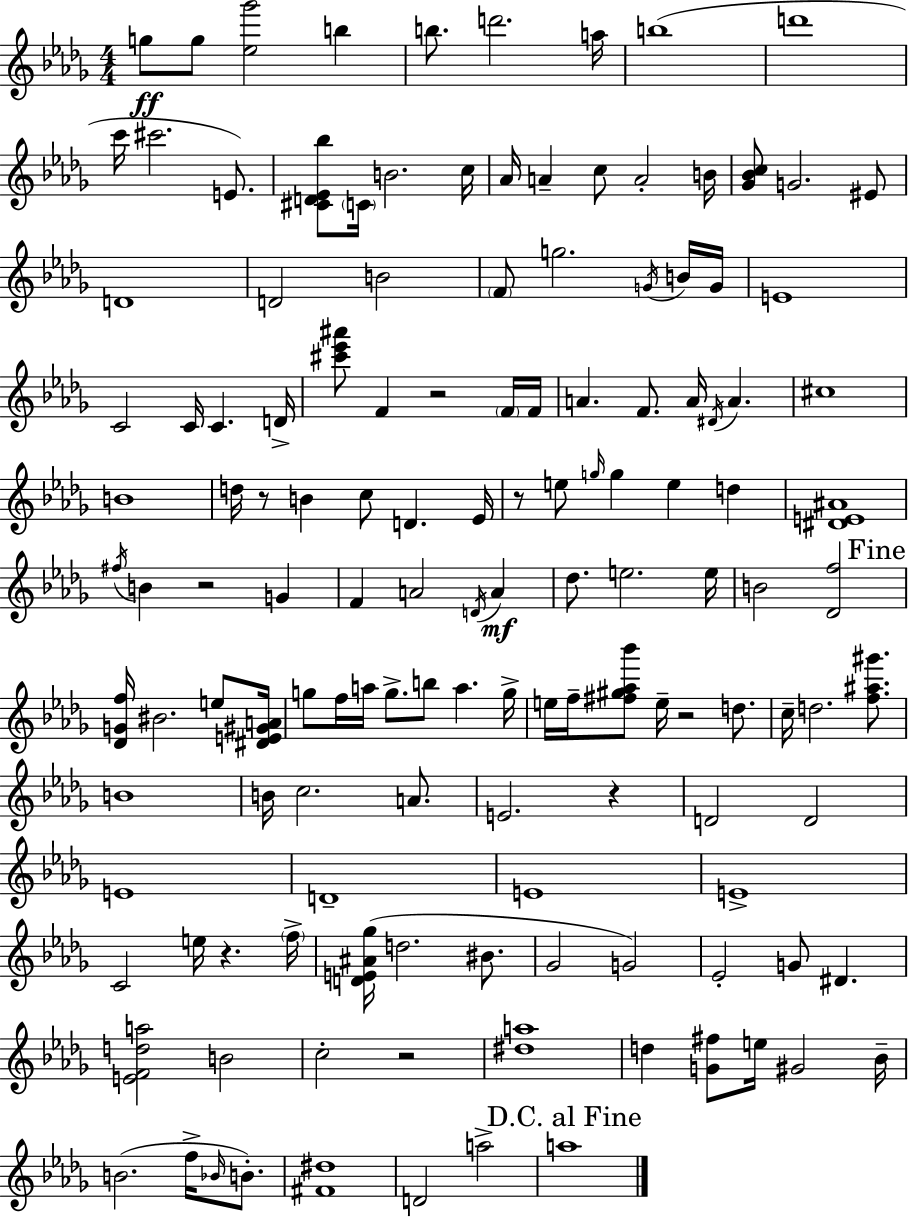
{
  \clef treble
  \numericTimeSignature
  \time 4/4
  \key bes \minor
  g''8\ff g''8 <ees'' ges'''>2 b''4 | b''8. d'''2. a''16 | b''1( | d'''1 | \break c'''16 cis'''2. e'8.) | <cis' d' ees' bes''>8 \parenthesize c'16 b'2. c''16 | aes'16 a'4-- c''8 a'2-. b'16 | <ges' bes' c''>8 g'2. eis'8 | \break d'1 | d'2 b'2 | \parenthesize f'8 g''2. \acciaccatura { g'16 } b'16 g'16 | e'1 | \break c'2 c'16 c'4. d'16-> | <cis''' ees''' ais'''>8 f'4 r2 \parenthesize f'16 f'16 | a'4. f'8. a'16 \acciaccatura { dis'16 } a'4. | cis''1 | \break b'1 | d''16 r8 b'4 c''8 d'4. ees'16 | r8 e''8 \grace { g''16 } g''4 e''4 d''4 | <dis' e' ais'>1 | \break \acciaccatura { fis''16 } b'4 r2 g'4 | f'4 a'2 \acciaccatura { d'16 }\mf a'4 | des''8. e''2. e''16 | b'2 <des' f''>2 | \break \once \override Score.RehearsalMark.break-visibility = #begin-of-line-invisible \once \override Score.RehearsalMark.self-alignment-X = #RIGHT \mark "Fine" <des' g' f''>16 bis'2. e''8 <dis' e' gis' a'>16 | g''8 f''16 a''16 g''8.-> b''8 a''4. g''16-> | e''16 f''16-- <fis'' gis'' aes'' bes'''>8 e''16-- r2 d''8. | c''16-- d''2. <f'' ais'' gis'''>8. | \break b'1 | b'16 c''2. a'8. | e'2. r4 | d'2 d'2 | \break e'1 | d'1-- | e'1 | e'1-> | \break c'2 e''16 r4. \parenthesize f''16-> | <d' e' ais' ges''>16( d''2. bis'8. | ges'2 g'2) | ees'2-. g'8 dis'4. | \break <e' f' d'' a''>2 b'2 | c''2-. r2 | <dis'' a''>1 | d''4 <g' fis''>8 e''16 gis'2 bes'16-- | \break b'2.( f''16-> \grace { bes'16 } b'8.-.) | <fis' dis''>1 | d'2 a''2-> | a''1 | \break \once \override Score.RehearsalMark.break-visibility = #begin-of-line-invisible \once \override Score.RehearsalMark.self-alignment-X = #RIGHT \mark "D.C. al Fine" \bar "|."
}